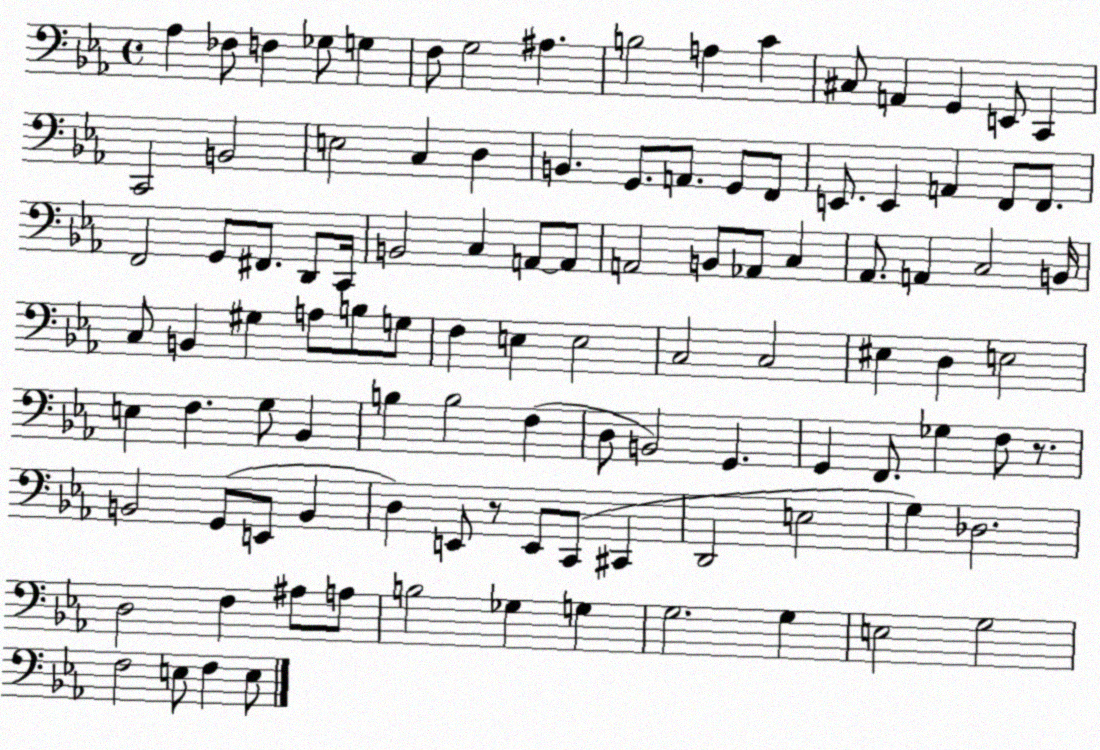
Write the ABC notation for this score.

X:1
T:
M:C
L:1/8
K:Eb clef=bass
A,2 _F, =F,2 _G, =G,2 | F, G,4 ^A,3 | =B,4 =A,2 C2 | ^C, =A,,2 G,,2 =E,, =C,,2 |
C,,4 =B,,4 | =E,4 C,2 D,2 | =B,,3 G,,3/2 =A,,3/2 G,, F,, | =E,,3/2 =E,,2 =A,,2 F,, F,,3/2 |
F,,4 G,, ^F,,3/2 D,, C,,/2 | =B,,4 C,2 =A,,- =A,, | =A,,4 =B,, _A,, C,2 | A,,3/2 =A,,2 C,4 =B,,/2 |
C, =B,,2 ^G,2 =A, =B, =G, | F,2 =E,2 =E,4 | C,4 C,4 | ^E,2 D,2 =E,4 |
=E,2 F,3 G, B,,2 | =B,2 =B,4 (F,2 | D, =B,,4) G,,3 | G,,2 F,,3/2 _G,2 F, z3/2 |
=B,,4 (G,, =E,, =B,,2 | D,2) =E,, z =E,, (C,, ^C,,2 | D,,4 =E,4 | G,2) _D,6 |
D,4 F,2 ^A, =A, | =B,4 _G,2 =G,2 | G,6 G,2 | =E,4 G,4 |
F,4 =E, F,2 =E, |]